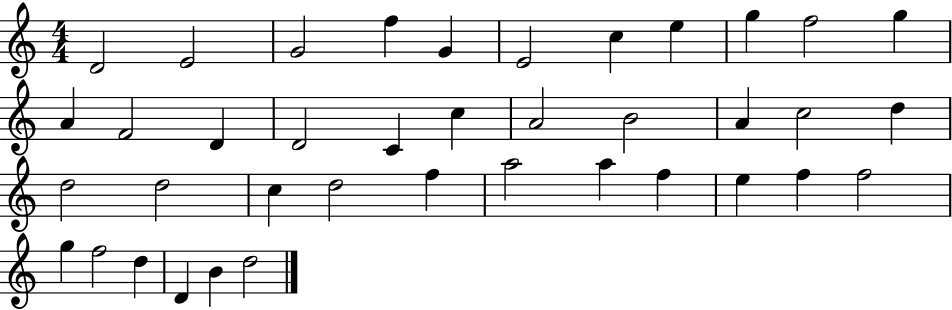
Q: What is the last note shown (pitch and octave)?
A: D5